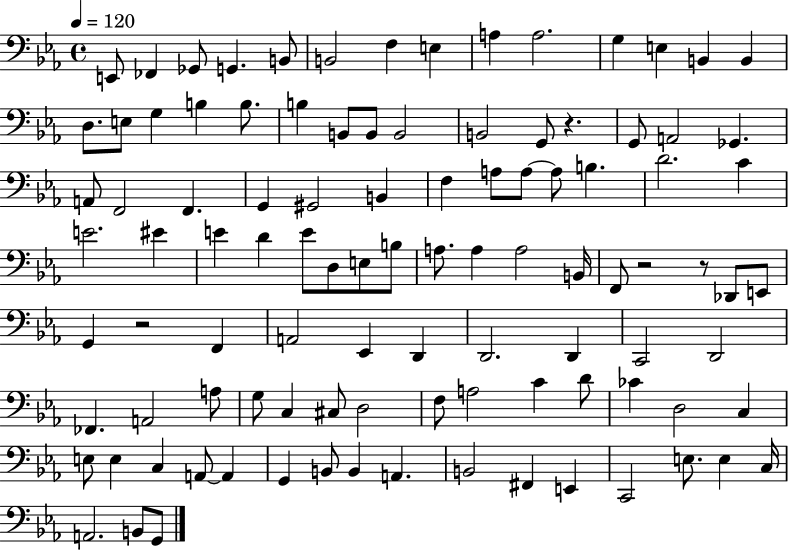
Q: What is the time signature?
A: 4/4